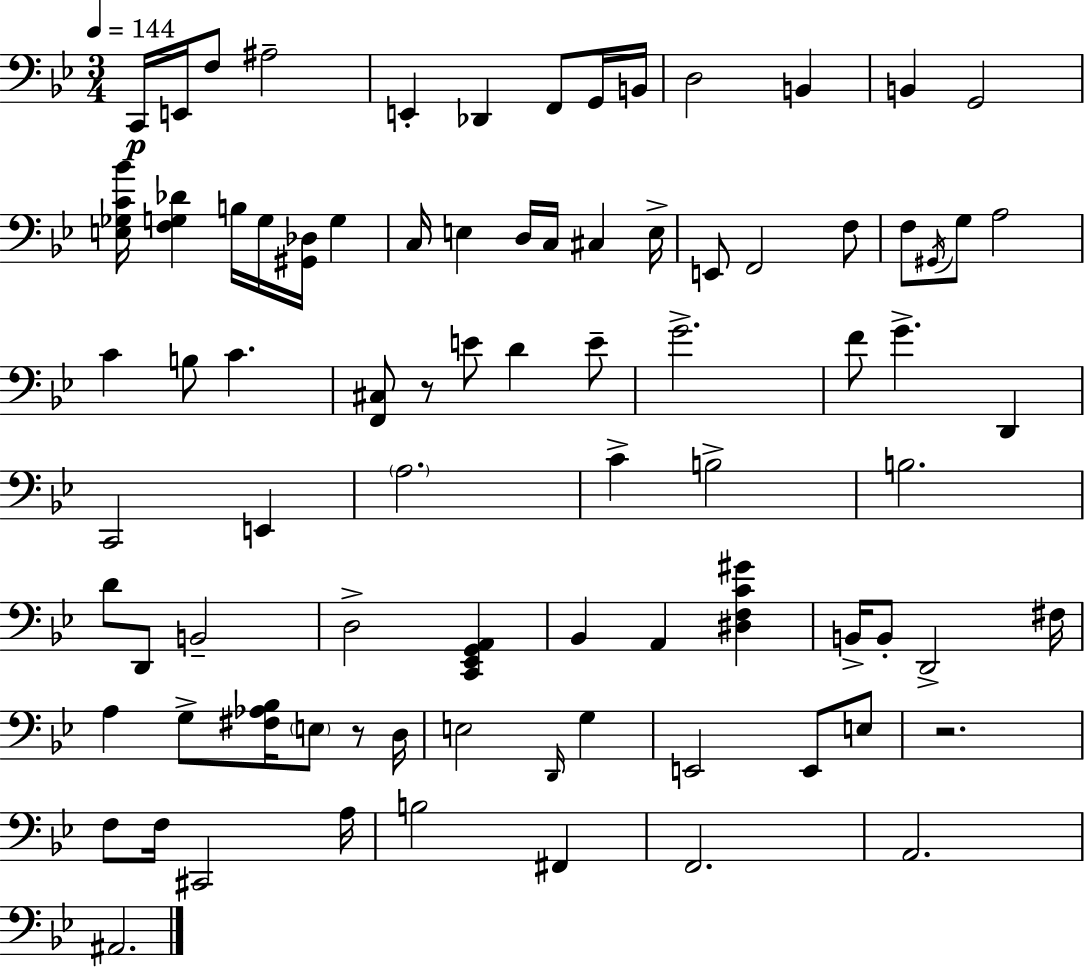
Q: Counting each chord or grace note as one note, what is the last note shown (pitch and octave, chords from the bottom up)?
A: A#2